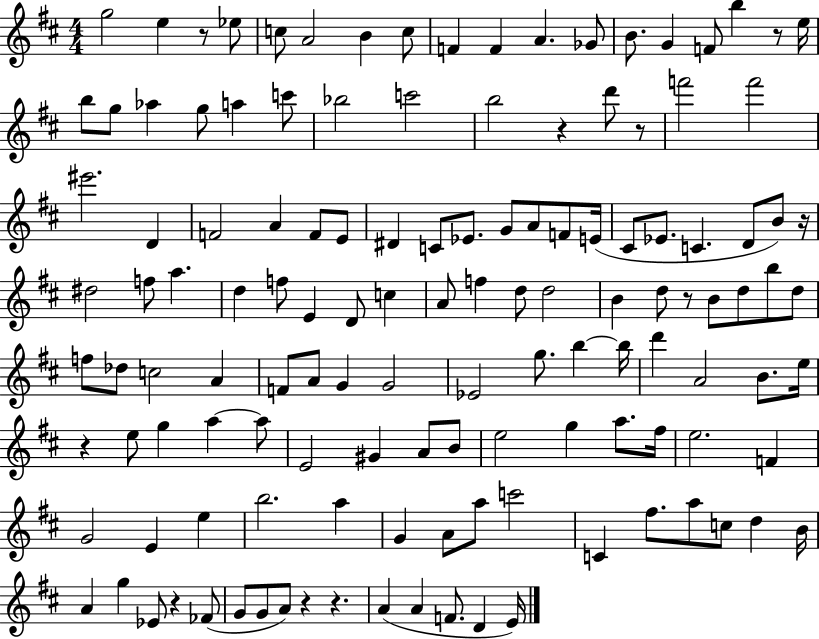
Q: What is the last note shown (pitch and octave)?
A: E4